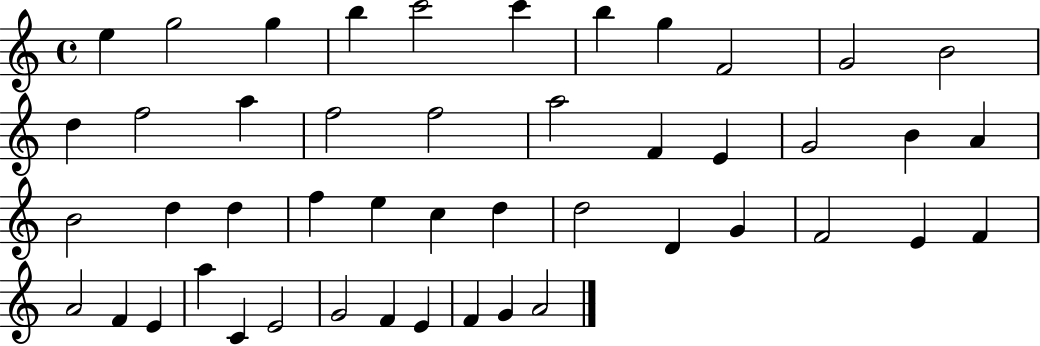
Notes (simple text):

E5/q G5/h G5/q B5/q C6/h C6/q B5/q G5/q F4/h G4/h B4/h D5/q F5/h A5/q F5/h F5/h A5/h F4/q E4/q G4/h B4/q A4/q B4/h D5/q D5/q F5/q E5/q C5/q D5/q D5/h D4/q G4/q F4/h E4/q F4/q A4/h F4/q E4/q A5/q C4/q E4/h G4/h F4/q E4/q F4/q G4/q A4/h